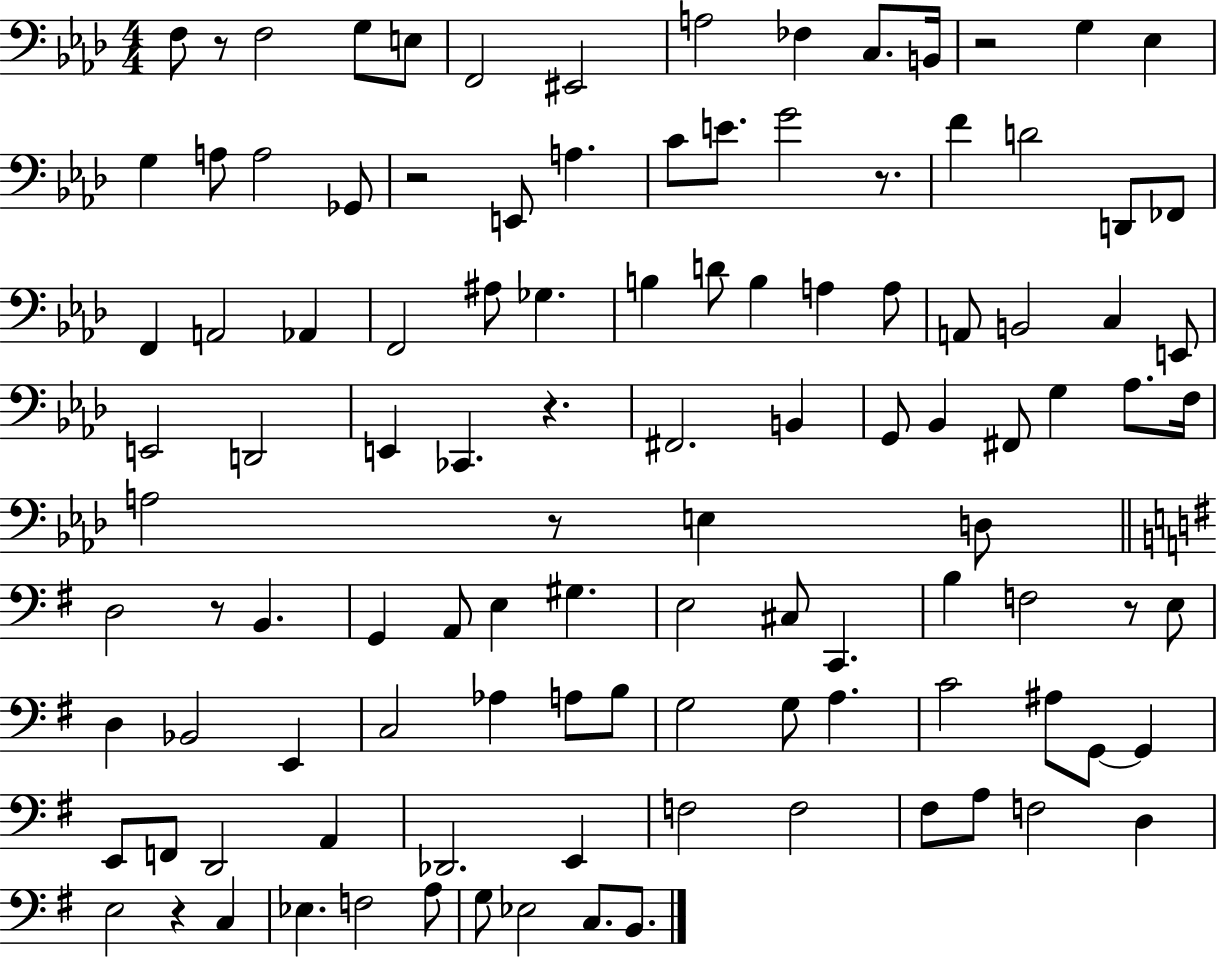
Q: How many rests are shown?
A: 9